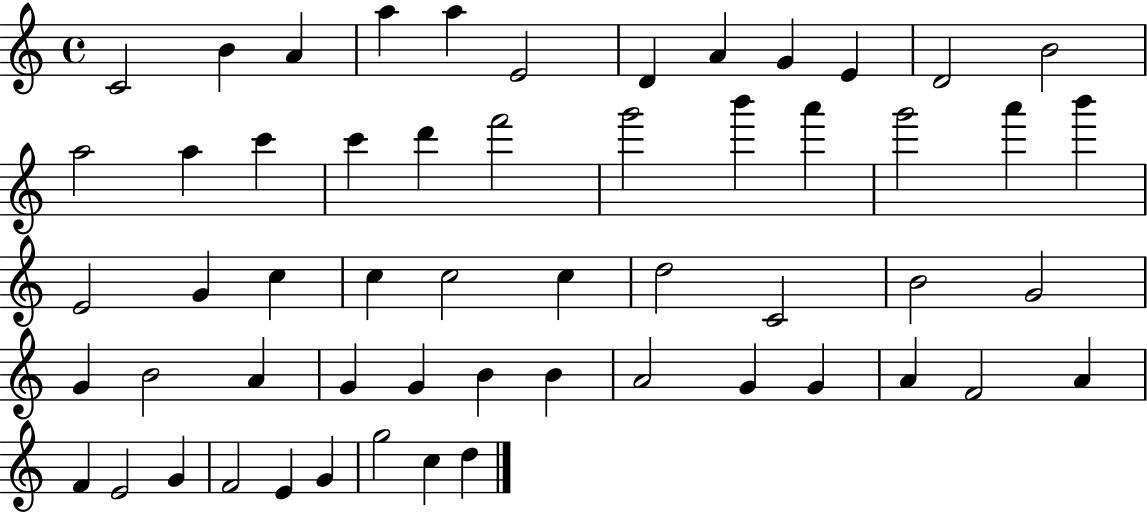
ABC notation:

X:1
T:
M:C
L:1/8
K:C
C4 B2 A2 | a2 a2 E4 | D2 A2 G2 E2 | D4 B4 |
a4 a2 c'2 | c'2 d'2 f'4 | g'4 b'2 a'2 | g'4 a'2 b'2 |
E4 G2 c2 | c2 c4 c2 | d4 C4 | B4 G4 |
G2 B4 A2 | G2 G2 B2 B2 | A4 G2 G2 | A2 F4 A2 |
F2 E4 G2 | F4 E2 G2 | g4 c2 d2 |]